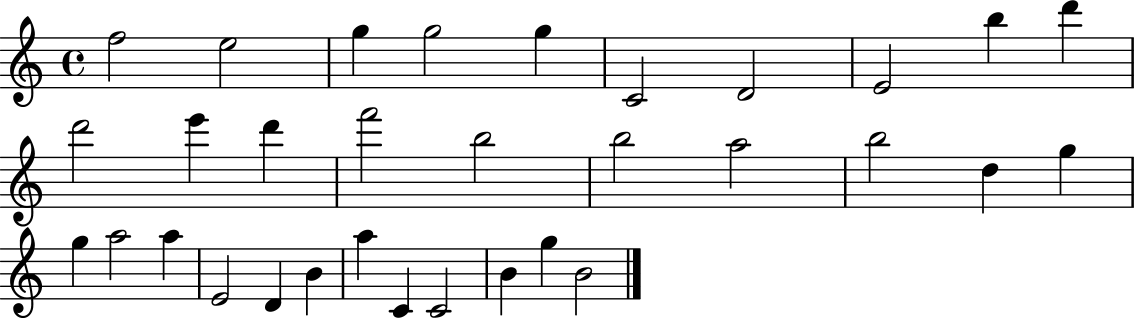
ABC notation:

X:1
T:
M:C
L:1/8
K:C
f4 e4 | g2 g4 g2 | C4 D4 | E4 b2 d'2 |
d'4 e'2 d'2 | f'4 b4 | b4 a4 | b4 d2 g2 |
g2 a4 a2 | E4 D2 B2 | a2 C2 C4 | B2 g2 B4 |]